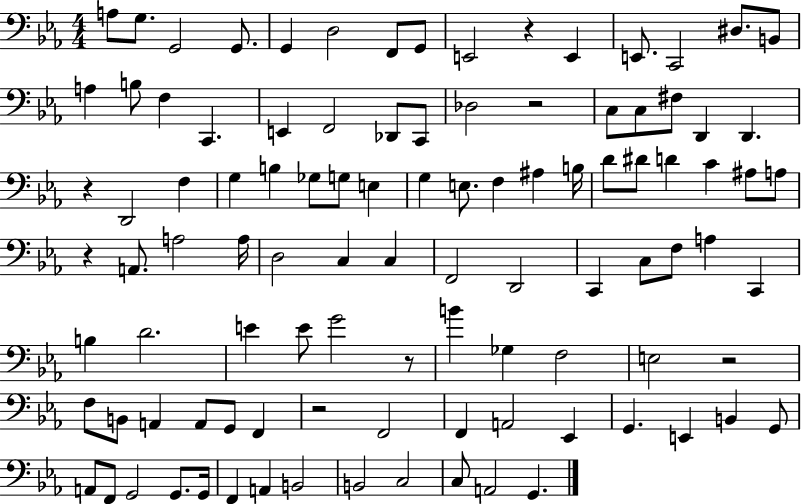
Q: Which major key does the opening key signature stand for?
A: Eb major